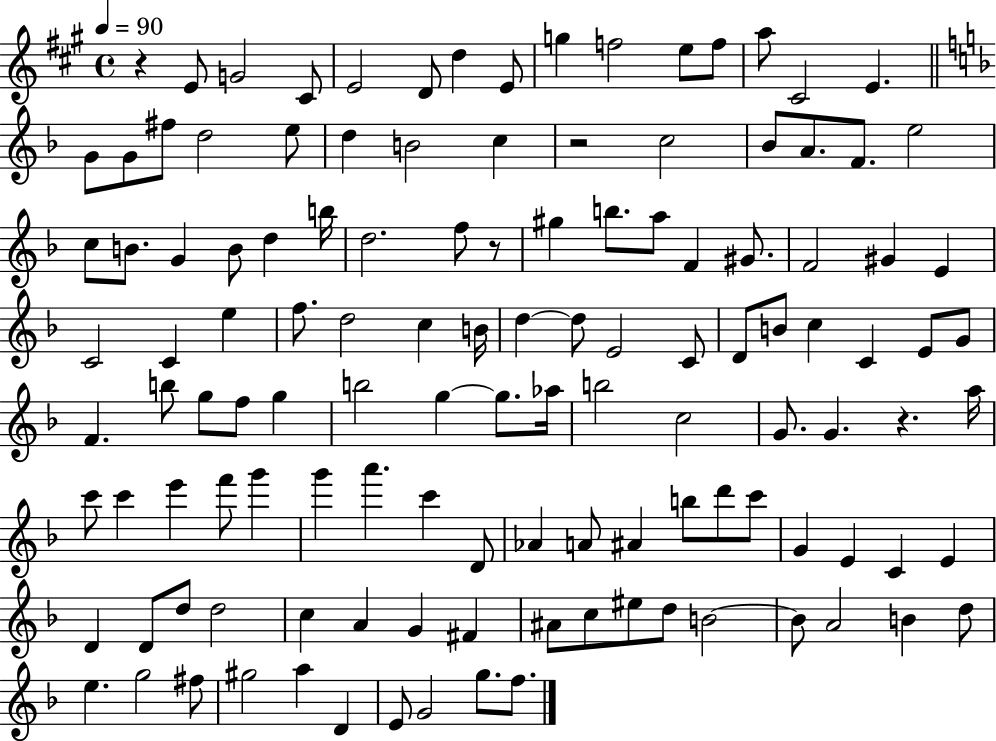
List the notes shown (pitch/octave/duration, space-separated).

R/q E4/e G4/h C#4/e E4/h D4/e D5/q E4/e G5/q F5/h E5/e F5/e A5/e C#4/h E4/q. G4/e G4/e F#5/e D5/h E5/e D5/q B4/h C5/q R/h C5/h Bb4/e A4/e. F4/e. E5/h C5/e B4/e. G4/q B4/e D5/q B5/s D5/h. F5/e R/e G#5/q B5/e. A5/e F4/q G#4/e. F4/h G#4/q E4/q C4/h C4/q E5/q F5/e. D5/h C5/q B4/s D5/q D5/e E4/h C4/e D4/e B4/e C5/q C4/q E4/e G4/e F4/q. B5/e G5/e F5/e G5/q B5/h G5/q G5/e. Ab5/s B5/h C5/h G4/e. G4/q. R/q. A5/s C6/e C6/q E6/q F6/e G6/q G6/q A6/q. C6/q D4/e Ab4/q A4/e A#4/q B5/e D6/e C6/e G4/q E4/q C4/q E4/q D4/q D4/e D5/e D5/h C5/q A4/q G4/q F#4/q A#4/e C5/e E#5/e D5/e B4/h B4/e A4/h B4/q D5/e E5/q. G5/h F#5/e G#5/h A5/q D4/q E4/e G4/h G5/e. F5/e.